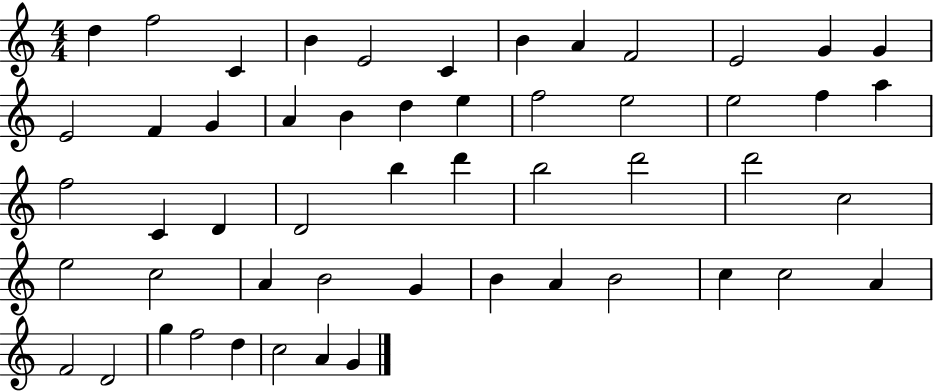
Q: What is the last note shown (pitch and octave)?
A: G4